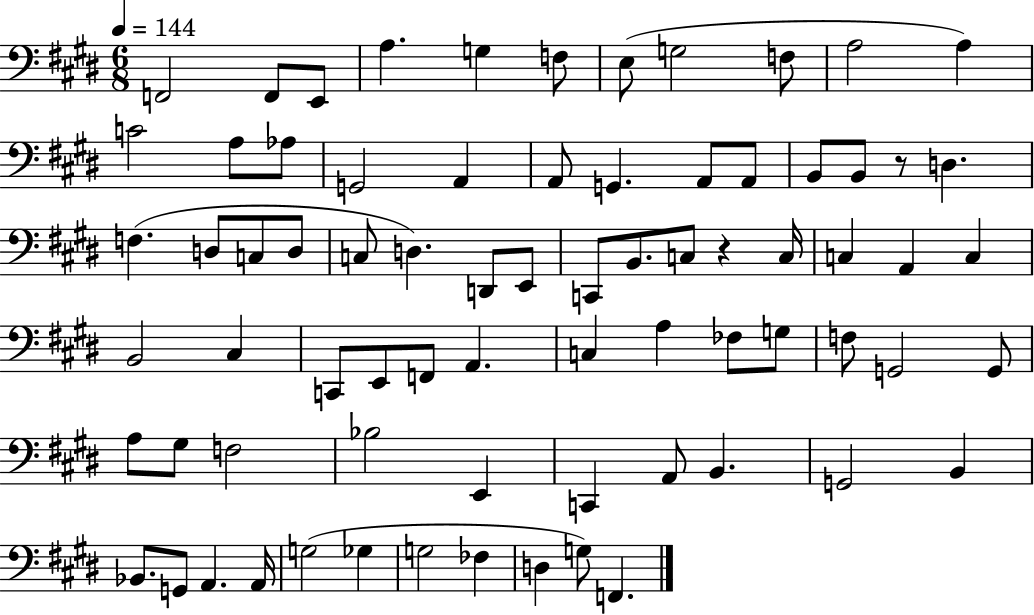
X:1
T:
M:6/8
L:1/8
Q:1/4=144
K:E clef=bass
=F,,4 =F,, E,, | A,3 =G,2 =F, | (E, =G,4 =F, | A,4 A,2) |
=C4 A, _A, | =G,,4 A,,2 | A,, =G,,3 A,, A,, | B,, B,, z =D,3 |
(=F,3 =D, =C, =D, | =C, =D,3) =D,, E,, | =C,, B,,3/2 =C, z2 =C,/2 | =C,2 A,,2 =C,2 |
B,,4 C,2 | =C,, E,, =F,, A,,3 | =C,2 A,2 _F, =G, | =F, =G,,4 =G,, |
A, G, =F,4 | _B,4 E,,2 | =C,,2 A,, B,,3 | =G,,4 B,,2 |
_B,,3/2 =G,, A,,3 A,,/2 | (=G,4 _G,2 | =G,4 _F,2 | =D,2 =G,) =F,,3 |]